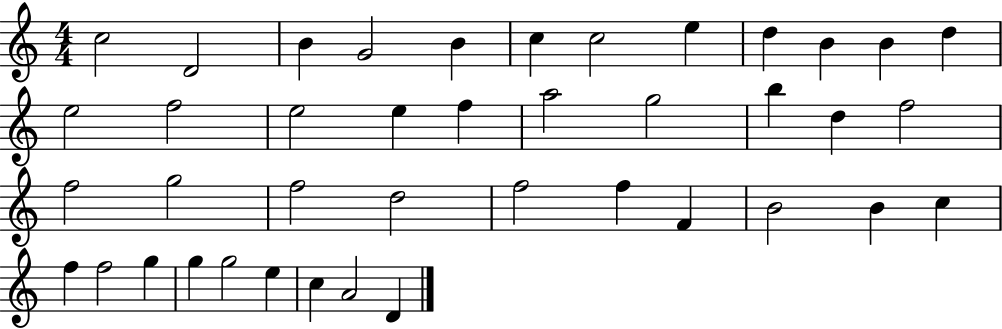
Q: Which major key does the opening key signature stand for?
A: C major